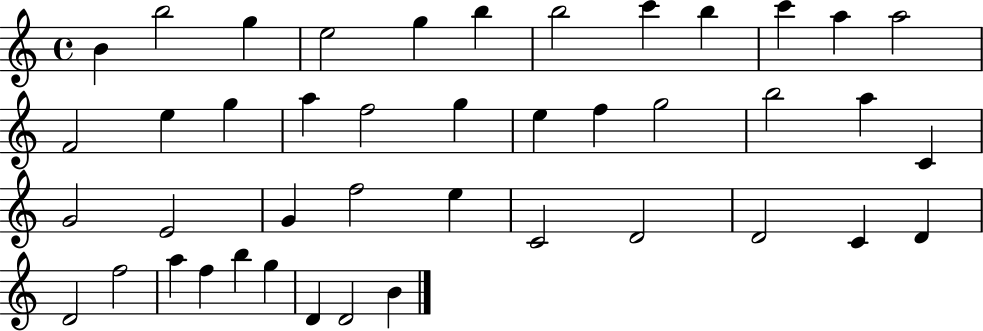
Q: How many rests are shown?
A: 0